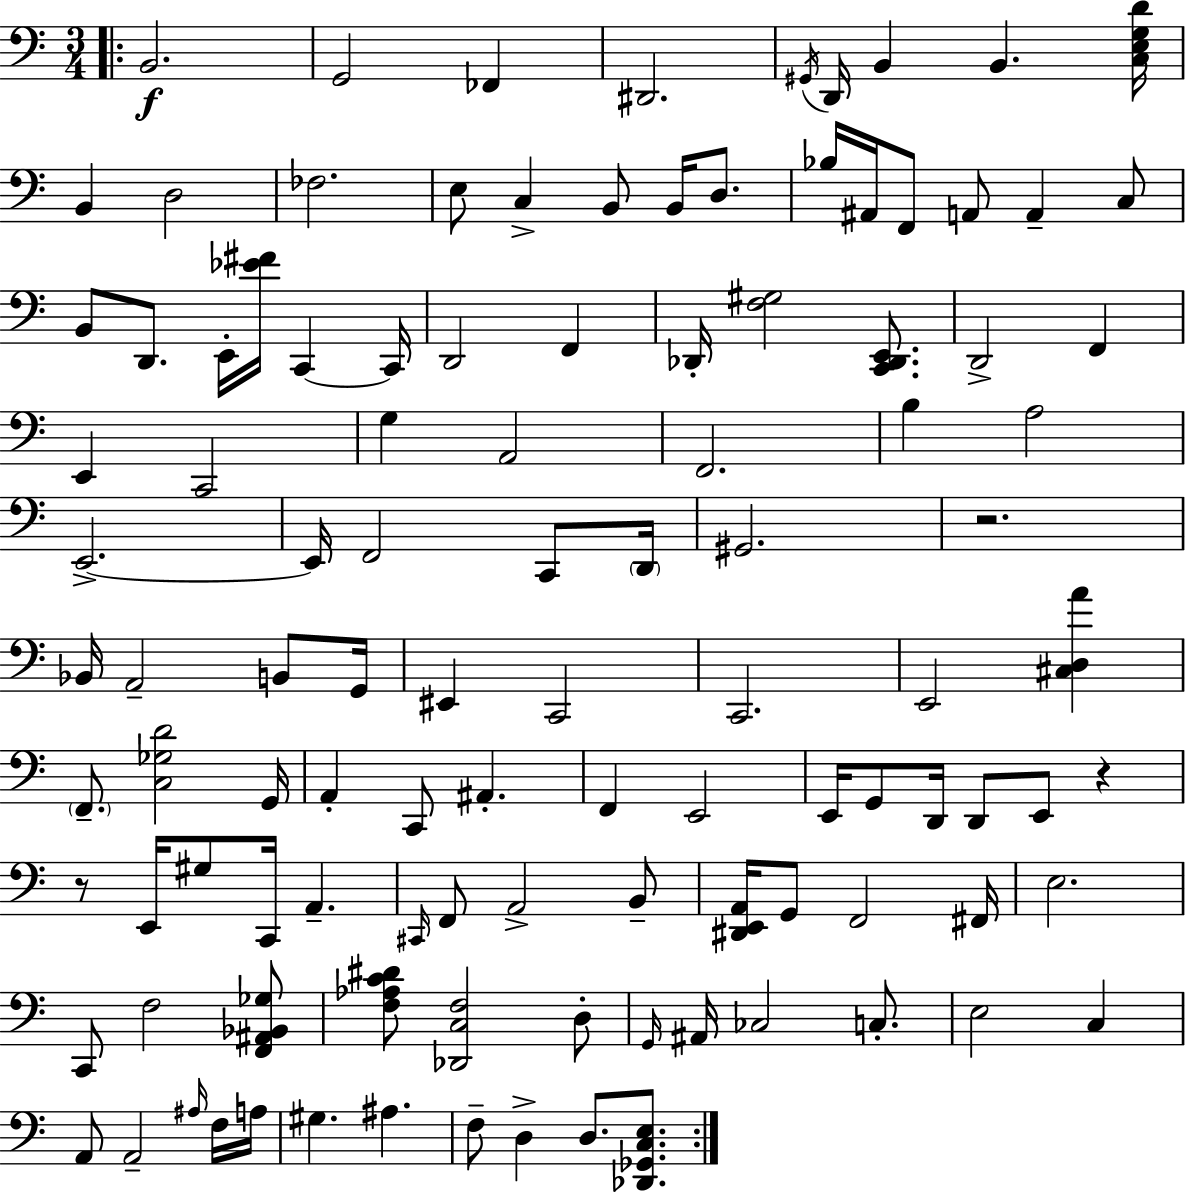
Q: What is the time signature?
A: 3/4